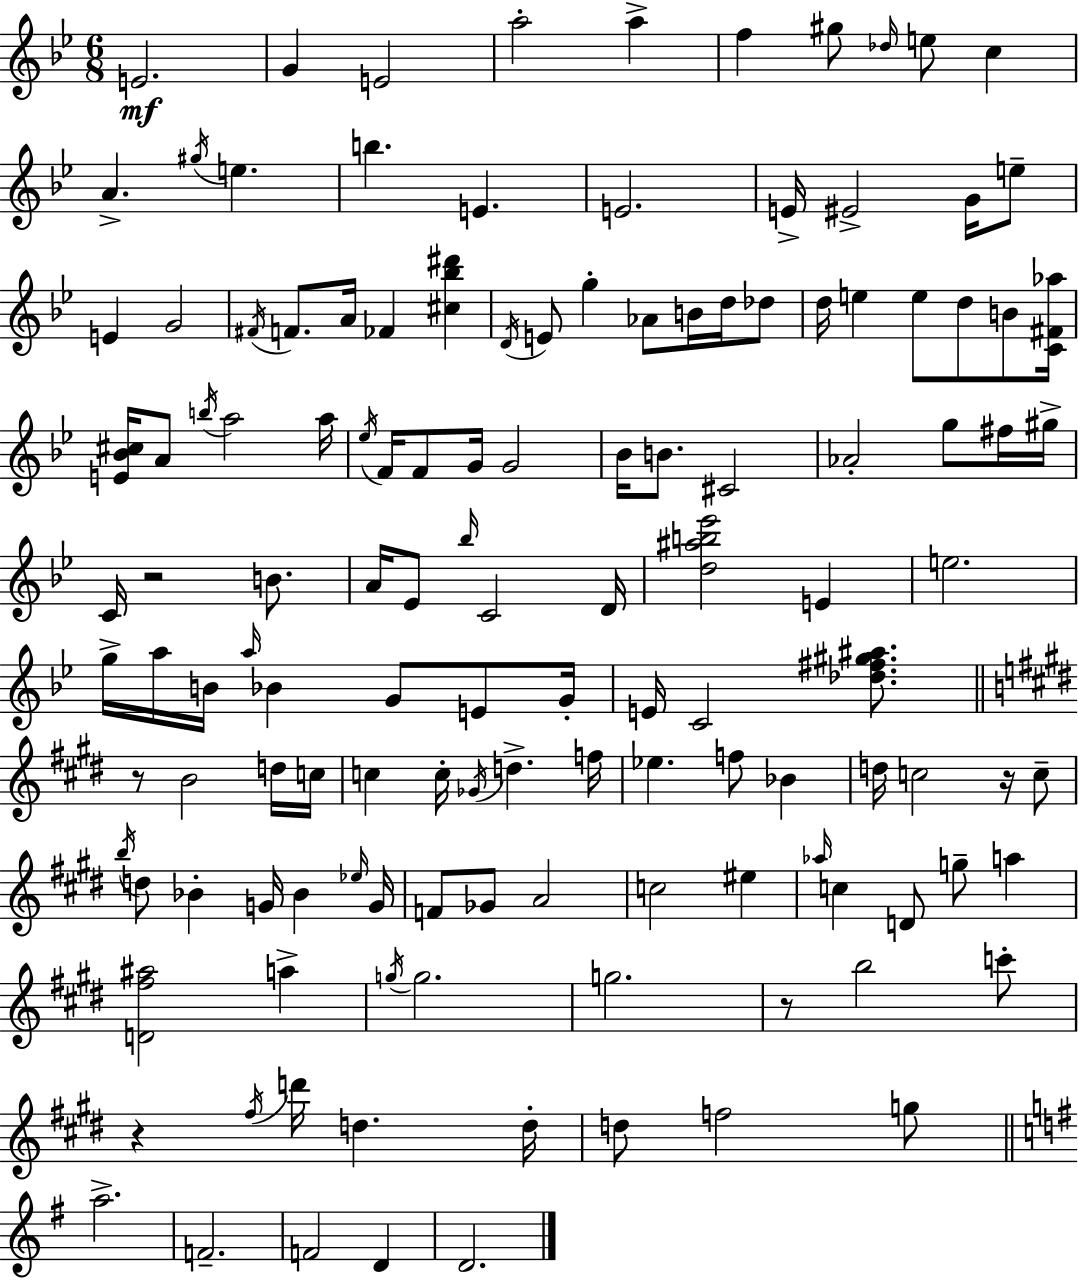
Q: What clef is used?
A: treble